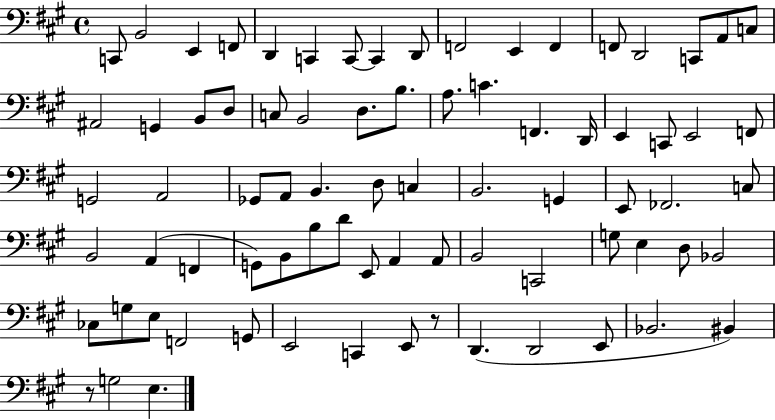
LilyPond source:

{
  \clef bass
  \time 4/4
  \defaultTimeSignature
  \key a \major
  c,8 b,2 e,4 f,8 | d,4 c,4 c,8~ c,4 d,8 | f,2 e,4 f,4 | f,8 d,2 c,8 a,8 c8 | \break ais,2 g,4 b,8 d8 | c8 b,2 d8. b8. | a8. c'4. f,4. d,16 | e,4 c,8 e,2 f,8 | \break g,2 a,2 | ges,8 a,8 b,4. d8 c4 | b,2. g,4 | e,8 fes,2. c8 | \break b,2 a,4( f,4 | g,8) b,8 b8 d'8 e,8 a,4 a,8 | b,2 c,2 | g8 e4 d8 bes,2 | \break ces8 g8 e8 f,2 g,8 | e,2 c,4 e,8 r8 | d,4.( d,2 e,8 | bes,2. bis,4) | \break r8 g2 e4. | \bar "|."
}